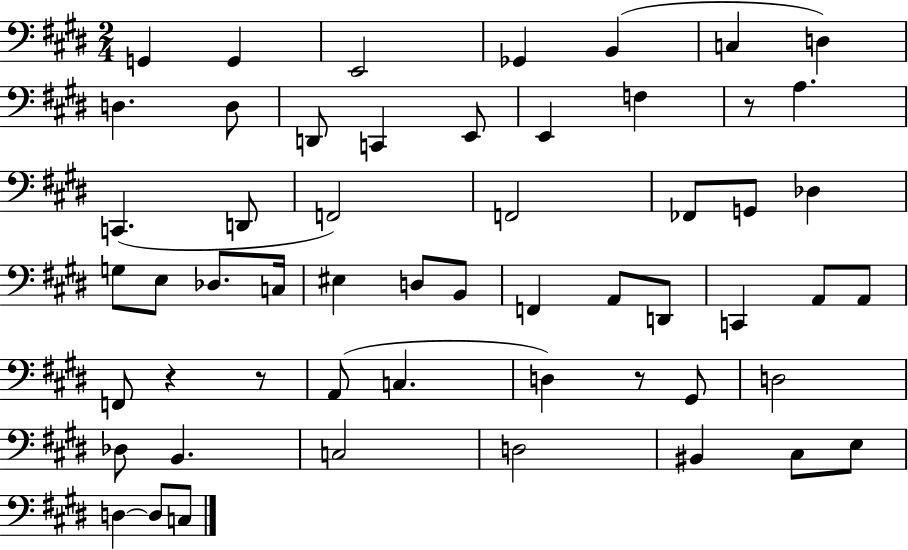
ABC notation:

X:1
T:
M:2/4
L:1/8
K:E clef=bass
=G,,2 =G,,2 | E,,4 | _G,,2 (B,,2 | =C,2 =D,2) |
=D,3 =D, | =D,, =C,,2 E,, | E,,2 =F,2 | z A,3 |
(=C,,3 =D,, | =F,,4) | =F,,4 | _F,, =G,, _D,2 |
=G, E, _D,3/2 =C,/2 | ^E,2 =D, B,, | =F,,2 A,, =D,, | =C,,2 A,, A,, |
=F,, z2 z | (A,, =C,3 | =D,2) z G,, | =D,4 |
_D, B,,3 | =C,4 | =D,4 | ^B,,2 C, E, |
=D,2- =D, =C, |]